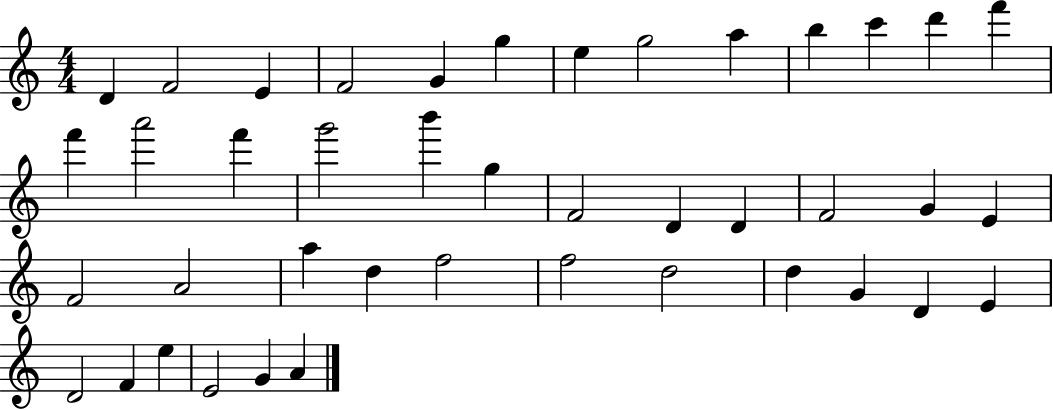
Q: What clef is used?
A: treble